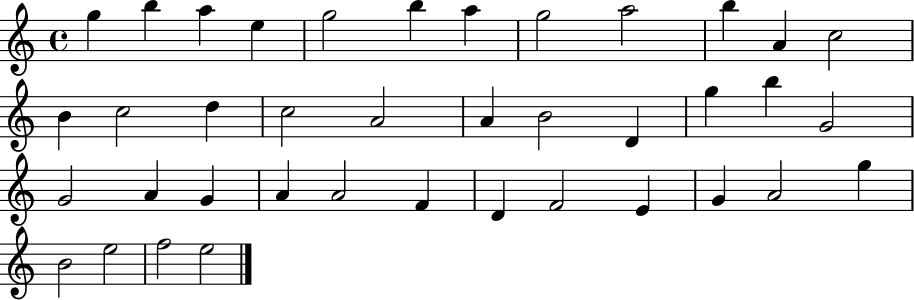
{
  \clef treble
  \time 4/4
  \defaultTimeSignature
  \key c \major
  g''4 b''4 a''4 e''4 | g''2 b''4 a''4 | g''2 a''2 | b''4 a'4 c''2 | \break b'4 c''2 d''4 | c''2 a'2 | a'4 b'2 d'4 | g''4 b''4 g'2 | \break g'2 a'4 g'4 | a'4 a'2 f'4 | d'4 f'2 e'4 | g'4 a'2 g''4 | \break b'2 e''2 | f''2 e''2 | \bar "|."
}